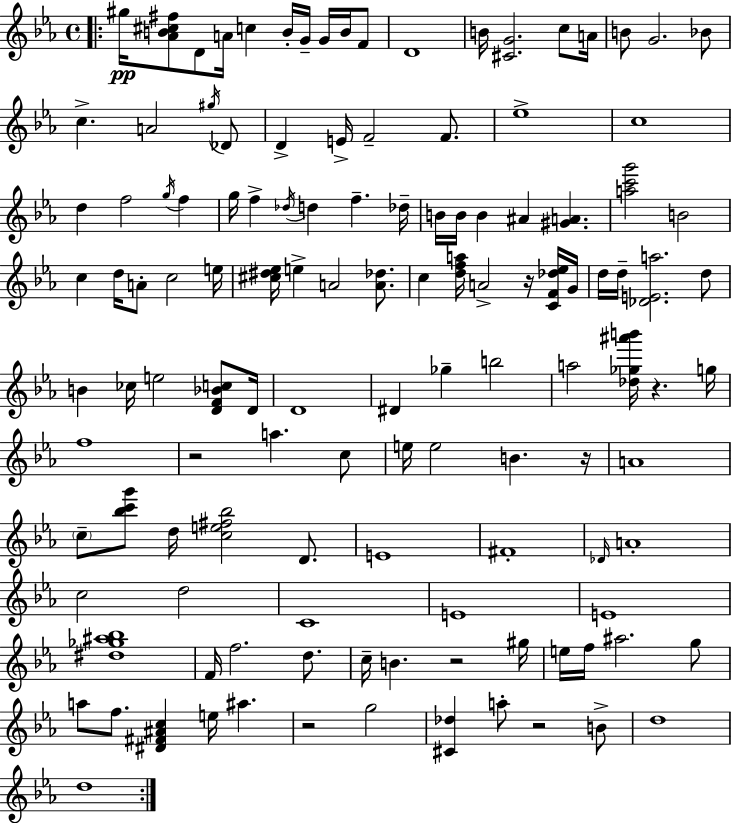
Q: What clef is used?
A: treble